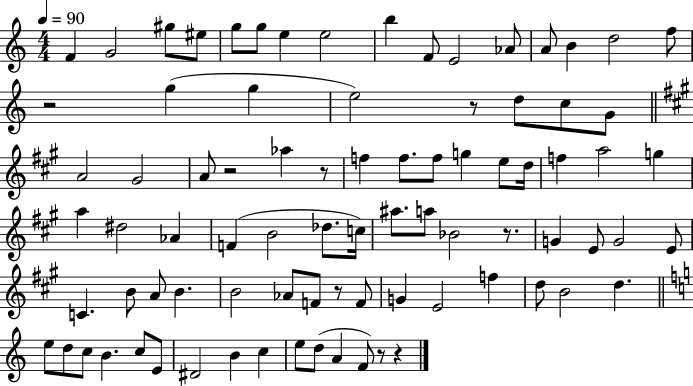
{
  \clef treble
  \numericTimeSignature
  \time 4/4
  \key c \major
  \tempo 4 = 90
  f'4 g'2 gis''8 eis''8 | g''8 g''8 e''4 e''2 | b''4 f'8 e'2 aes'8 | a'8 b'4 d''2 f''8 | \break r2 g''4( g''4 | e''2) r8 d''8 c''8 g'8 | \bar "||" \break \key a \major a'2 gis'2 | a'8 r2 aes''4 r8 | f''4 f''8. f''8 g''4 e''8 d''16 | f''4 a''2 g''4 | \break a''4 dis''2 aes'4 | f'4( b'2 des''8. c''16) | ais''8. a''8 bes'2 r8. | g'4 e'8 g'2 e'8 | \break c'4. b'8 a'8 b'4. | b'2 aes'8 f'8 r8 f'8 | g'4 e'2 f''4 | d''8 b'2 d''4. | \break \bar "||" \break \key c \major e''8 d''8 c''8 b'4. c''8 e'8 | dis'2 b'4 c''4 | e''8 d''8( a'4 f'8) r8 r4 | \bar "|."
}